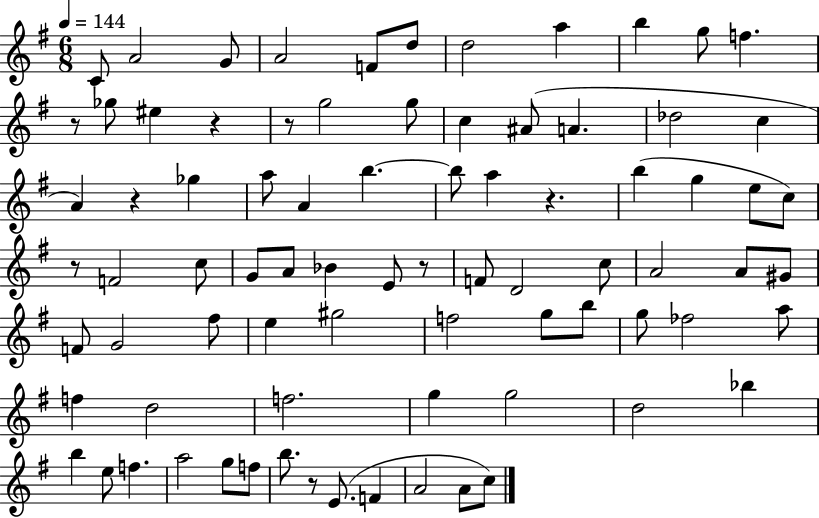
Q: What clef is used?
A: treble